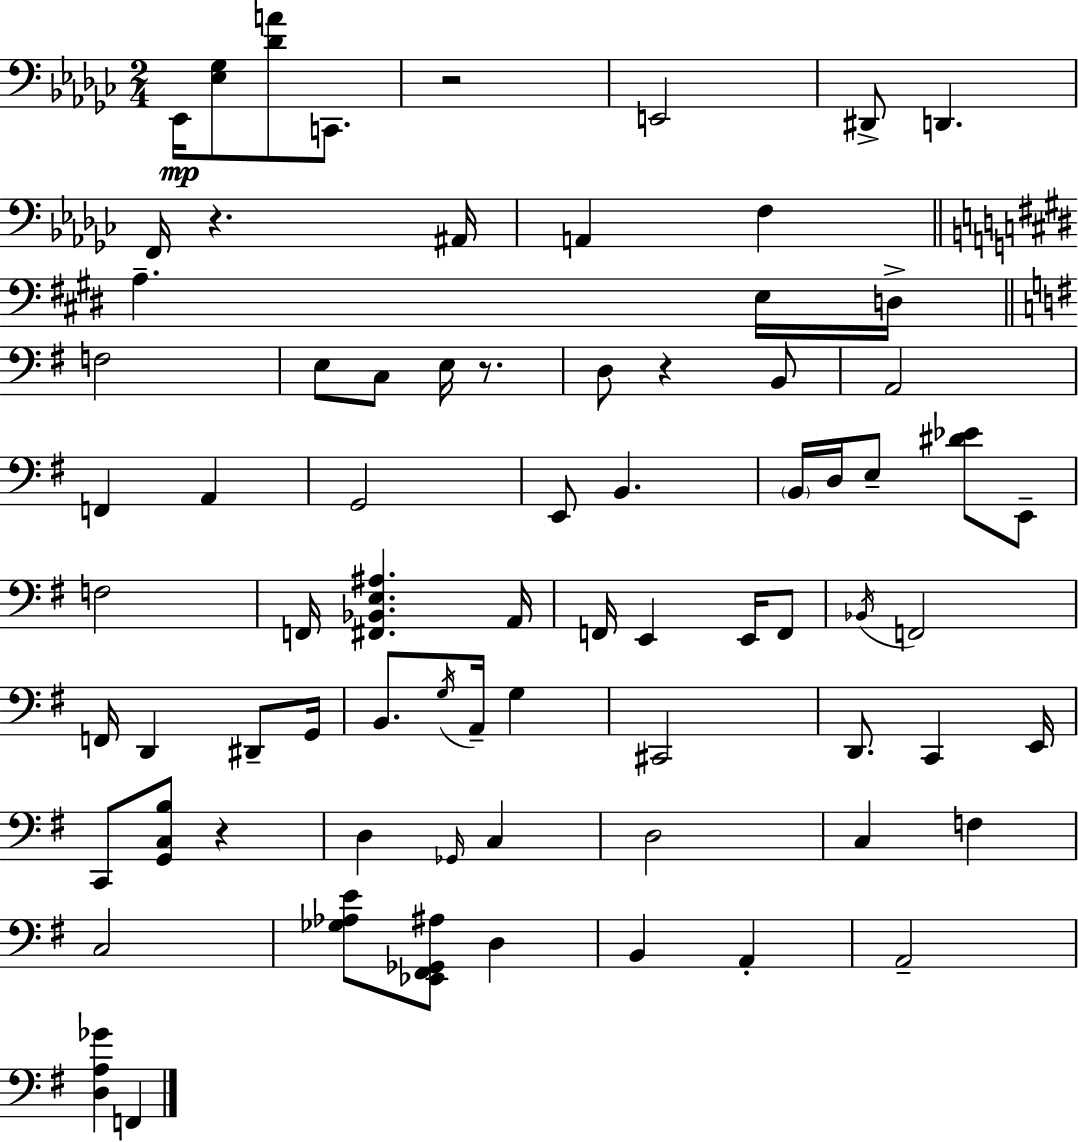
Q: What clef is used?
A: bass